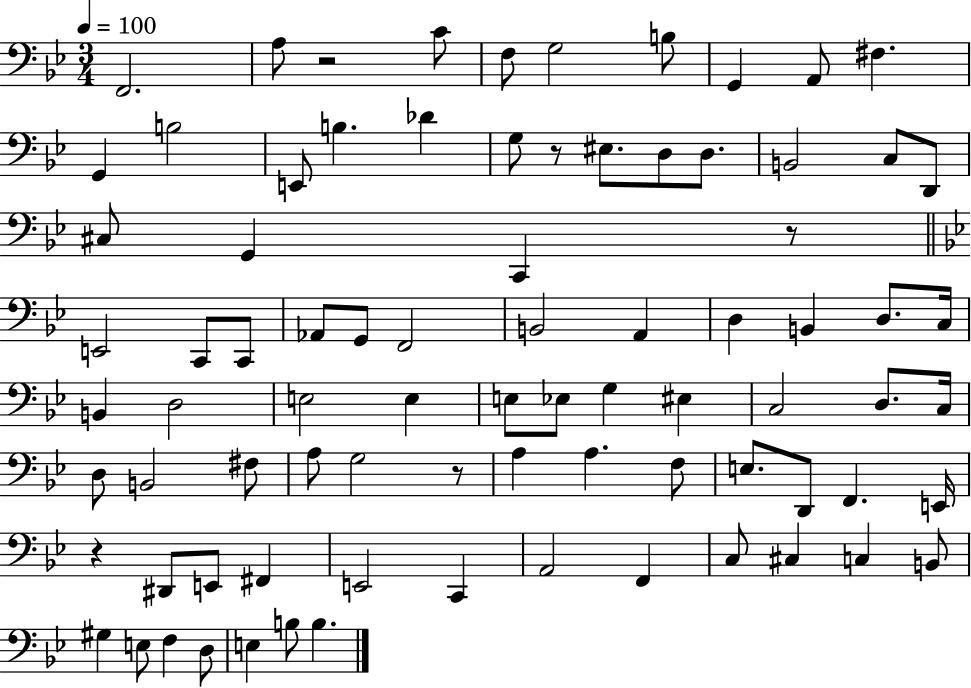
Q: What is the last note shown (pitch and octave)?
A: B3